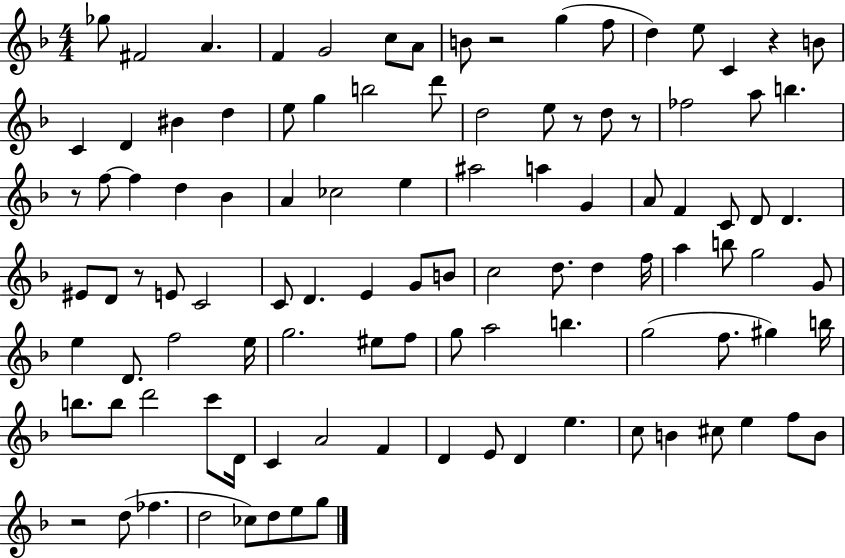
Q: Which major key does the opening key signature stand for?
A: F major